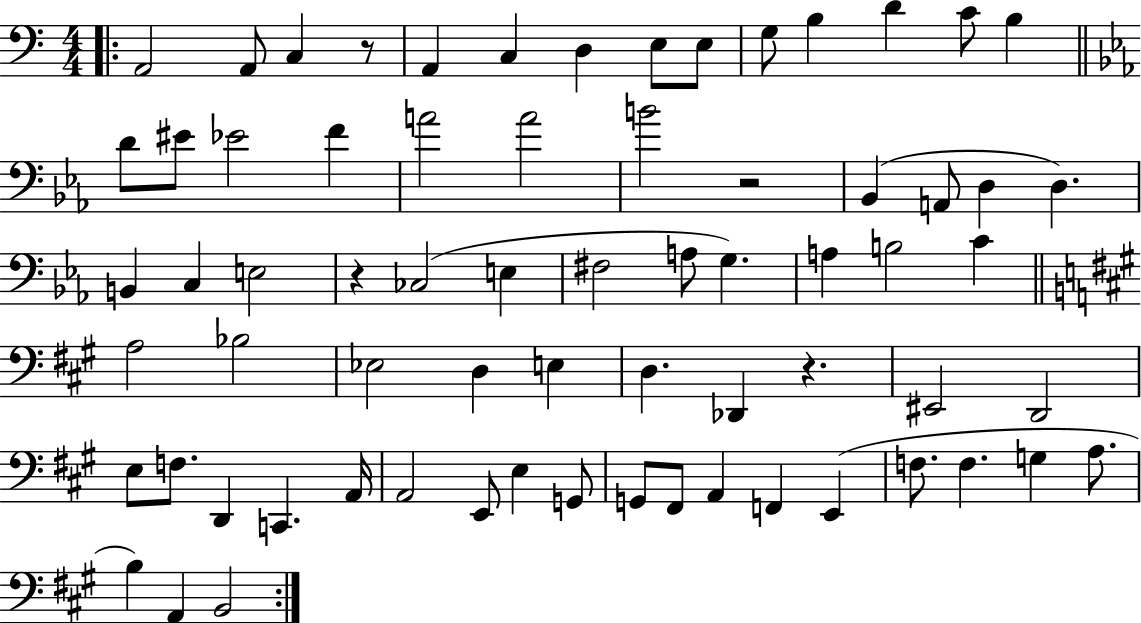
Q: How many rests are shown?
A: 4